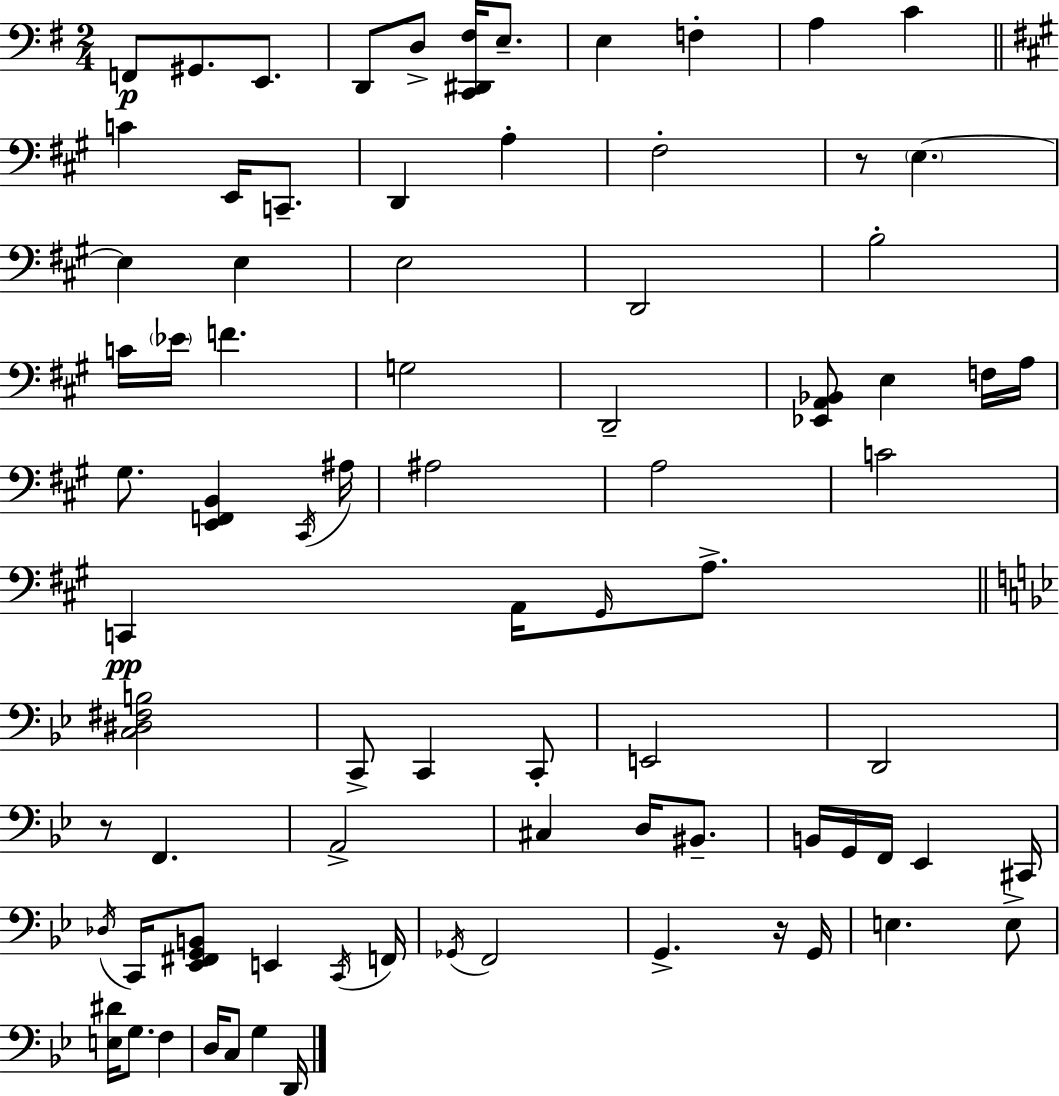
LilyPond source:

{
  \clef bass
  \numericTimeSignature
  \time 2/4
  \key g \major
  f,8\p gis,8. e,8. | d,8 d8-> <c, dis, fis>16 e8.-- | e4 f4-. | a4 c'4 | \break \bar "||" \break \key a \major c'4 e,16 c,8.-- | d,4 a4-. | fis2-. | r8 \parenthesize e4.~ | \break e4 e4 | e2 | d,2 | b2-. | \break c'16 \parenthesize ees'16 f'4. | g2 | d,2-- | <ees, a, bes,>8 e4 f16 a16 | \break gis8. <e, f, b,>4 \acciaccatura { cis,16 } ais16 | ais2 | a2 | c'2 | \break c,4\pp a,16 \grace { gis,16 } a8.-> | \bar "||" \break \key bes \major <c dis fis b>2 | c,8-> c,4 c,8-. | e,2 | d,2 | \break r8 f,4. | a,2-> | cis4 d16 bis,8.-- | b,16 g,16 f,16 ees,4 cis,16 | \break \acciaccatura { des16 } c,16 <ees, fis, g, b,>8 e,4 \acciaccatura { c,16 } f,16 | \acciaccatura { ges,16 } f,2 | g,4.-> r16 g,16 | e4. e8-> | \break <e dis'>16 g8. f4 | d16 c8 g4 d,16 | \bar "|."
}